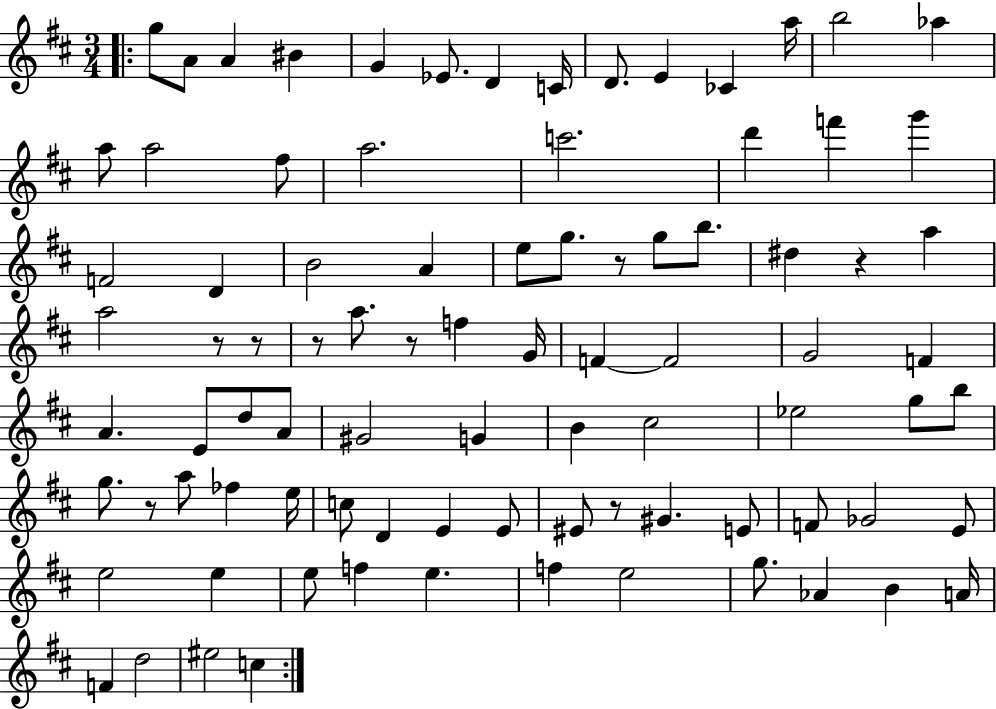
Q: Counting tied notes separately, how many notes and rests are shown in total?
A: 88